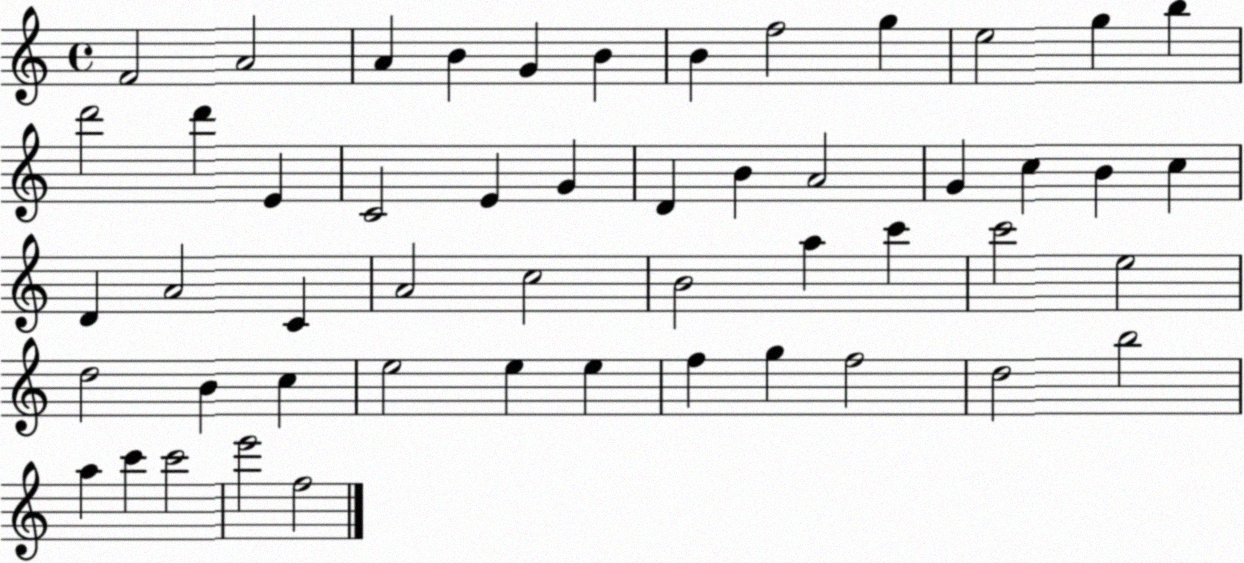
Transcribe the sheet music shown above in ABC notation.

X:1
T:
M:C
L:1/8
K:C
F4 A4 | A2 B2 G2 B2 | B2 f4 g2 | e4 g2 b2 |
d'4 d'2 E2 | C4 E2 G2 | D2 B2 A4 | G2 c2 B2 c2 |
D2 A4 C2 | A4 c4 | B4 a2 c'2 | c'4 e4 |
d4 B2 c2 | e4 e2 e2 | f2 g2 f4 | d4 b4 |
a2 c'2 c'4 | e'4 f4 |]